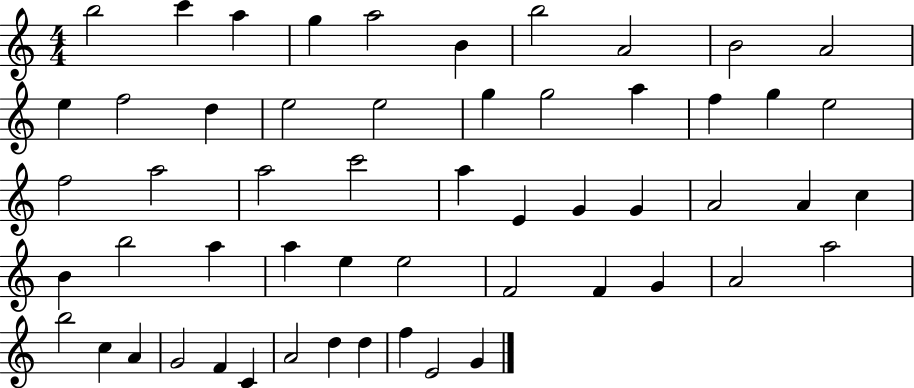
B5/h C6/q A5/q G5/q A5/h B4/q B5/h A4/h B4/h A4/h E5/q F5/h D5/q E5/h E5/h G5/q G5/h A5/q F5/q G5/q E5/h F5/h A5/h A5/h C6/h A5/q E4/q G4/q G4/q A4/h A4/q C5/q B4/q B5/h A5/q A5/q E5/q E5/h F4/h F4/q G4/q A4/h A5/h B5/h C5/q A4/q G4/h F4/q C4/q A4/h D5/q D5/q F5/q E4/h G4/q